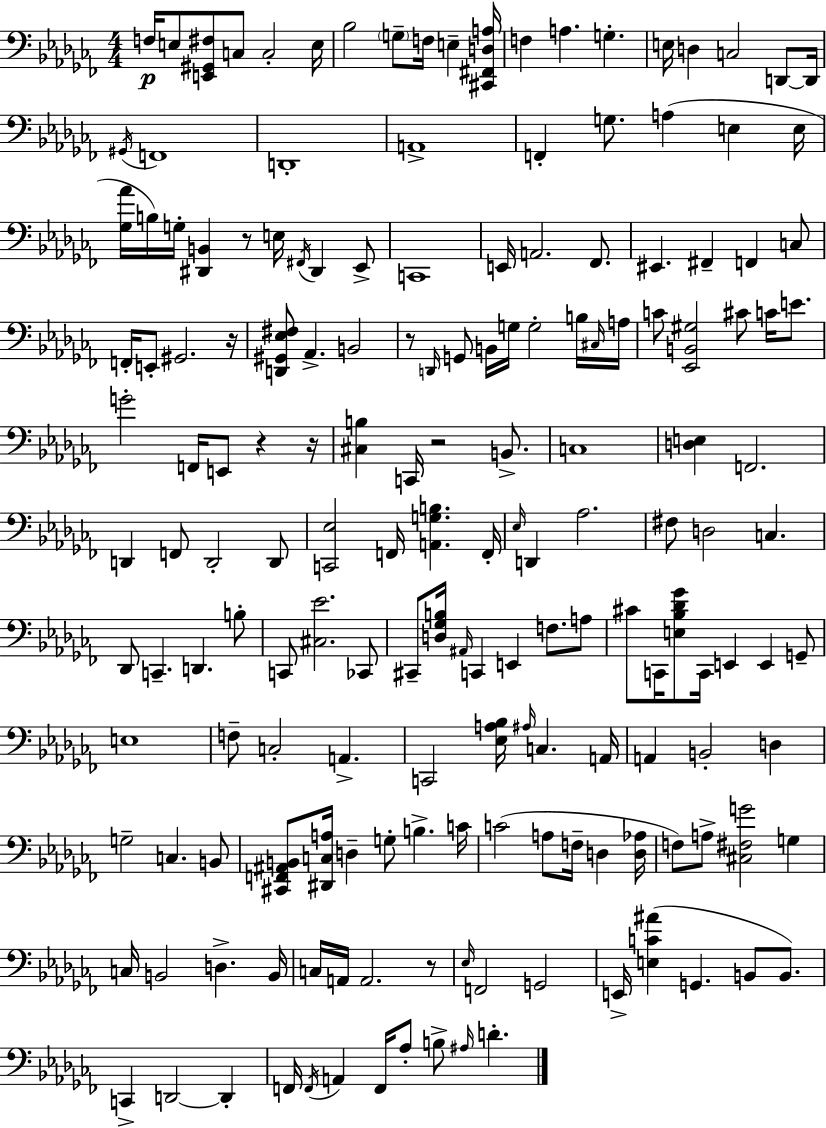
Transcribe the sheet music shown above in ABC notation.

X:1
T:
M:4/4
L:1/8
K:Abm clef=bass
!p!=F,/2 =E, [=E,,^G,,^F,] =C, .=C,4 =E,/2 | B,4 !tenuto!=G, =F,/2 !tenuto!=E,2 [^C,,^F,,=D,=A,]/2 | =F,2 =A,3 .=G,3 | =E,/2 =D,2 =C,4 =D,,- =D,,/2 |
{/^G,,/2} =F,,8 | .=D,,8 | !accent!=A,,8 | .=F,,2 =G,3/2 (=A,2 =E,2 =E,/2 |
[G,A]/2 =B,/2) .=G,/2 [^D,,=B,,]2 z =E,/2 {/^F,,/2} ^D,,2 !accent!_E,, | =C,,8 | =E,,/2 =A,,6 F,,3/2 | ^E,,3 !tenuto!^F,,2 =F,,2 =C, |
.=F,,/2 .=E,, ^G,,6 z/2 | [=D,,^G,,E,^F,] !accent!A,,3 =B,,4 | z {=D,,/2} =G,, =B,,/2 =G,/2 .=G,4 =B,/2 {^C,/2} =A,/2 | =C [E,,=B,,^G,]4 ^C =C/2 =E3/2 |
.=G4 =F,,/2 =E,, z2 z/2 | [^C,=B,]2 =C,,/2 z4 !accent!=B,,3/2 | =C,8 | [=D,=E,]2 =F,,6 |
=D,,2 =F,, .=D,,4 =D,, | [=C,,E,]4 =F,,/2 [=A,,=G,=B,]3 .=F,,/2 | {E,/2} =D,,2 A,6 | ^F, =D,4 =C,3 |
D,, !tenuto!=C,,3 =D,,3 .=B, | =C,, [^C,E]6 _C,, | !tenuto!^C,, [=D,G,=B,]/2 {^A,,/2} =C,,2 =E,,2 =F,3/2 =A, | ^C =C,,/2 [=E,B,DG] =C,,/2 =E,,2 =E,,2 !tenuto!=G,, |
=E,8 | !tenuto!=F, .=C,4 !accent!=A,,3 | =C,,4 [E,=A,B,]/2 {^A,/2} =C,3 =A,,/2 | =A,,2 .=B,,4 =D,2 |
!tenuto!=G,4 =C,3 =B,, | [^C,,=F,,^A,,=B,,] [^D,,=C,=A,]/2 !tenuto!=D,2 .=G, !accent!=B,3 =C/2 | (=C4 =A, !tenuto!=F,/2 =D,2 [=D,_A,]/2 | =F,) !accent!=A, [^C,^F,=G]4 =G,2 |
=C,/2 =B,,4 !accent!=D,3 =B,,/2 | =C,/2 =A,,/2 =A,,6 z | {E,/2} =F,,4 =G,,4 | !accent!=E,,/2 ([=E,=C^A]2 =G,,3 =B,, =B,,3/2) |
!accent!=C,,2 =D,,4- .=D,,2 | =F,,/2 {/=F,,/2} =A,,2 =F,,/2 ._A, !accent!=B, {^A,/2} .=D3 |]